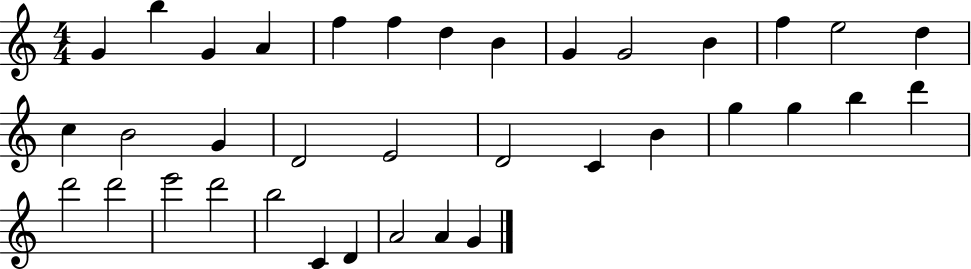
{
  \clef treble
  \numericTimeSignature
  \time 4/4
  \key c \major
  g'4 b''4 g'4 a'4 | f''4 f''4 d''4 b'4 | g'4 g'2 b'4 | f''4 e''2 d''4 | \break c''4 b'2 g'4 | d'2 e'2 | d'2 c'4 b'4 | g''4 g''4 b''4 d'''4 | \break d'''2 d'''2 | e'''2 d'''2 | b''2 c'4 d'4 | a'2 a'4 g'4 | \break \bar "|."
}